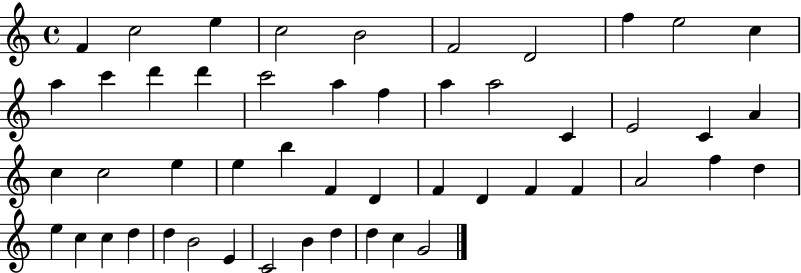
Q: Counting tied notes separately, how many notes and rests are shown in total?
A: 50